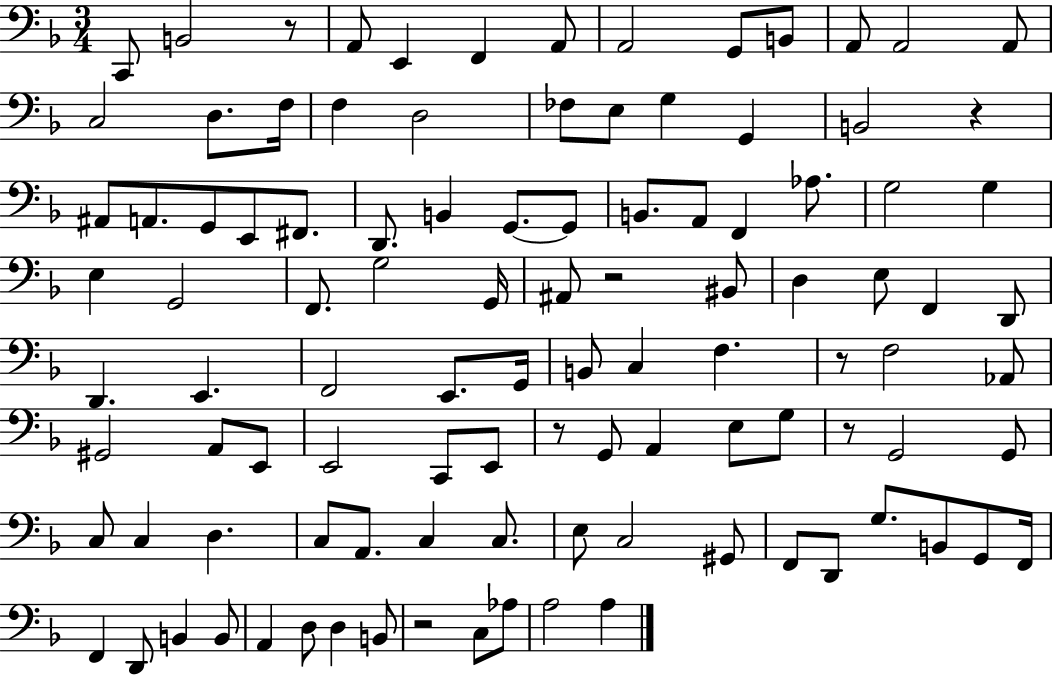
{
  \clef bass
  \numericTimeSignature
  \time 3/4
  \key f \major
  c,8 b,2 r8 | a,8 e,4 f,4 a,8 | a,2 g,8 b,8 | a,8 a,2 a,8 | \break c2 d8. f16 | f4 d2 | fes8 e8 g4 g,4 | b,2 r4 | \break ais,8 a,8. g,8 e,8 fis,8. | d,8. b,4 g,8.~ g,8 | b,8. a,8 f,4 aes8. | g2 g4 | \break e4 g,2 | f,8. g2 g,16 | ais,8 r2 bis,8 | d4 e8 f,4 d,8 | \break d,4. e,4. | f,2 e,8. g,16 | b,8 c4 f4. | r8 f2 aes,8 | \break gis,2 a,8 e,8 | e,2 c,8 e,8 | r8 g,8 a,4 e8 g8 | r8 g,2 g,8 | \break c8 c4 d4. | c8 a,8. c4 c8. | e8 c2 gis,8 | f,8 d,8 g8. b,8 g,8 f,16 | \break f,4 d,8 b,4 b,8 | a,4 d8 d4 b,8 | r2 c8 aes8 | a2 a4 | \break \bar "|."
}